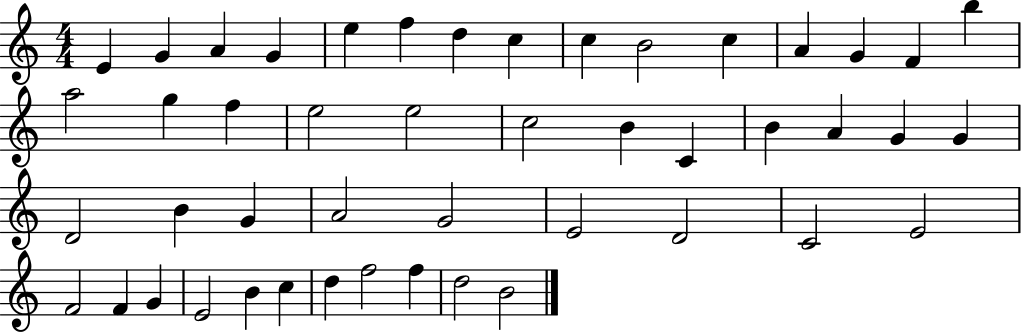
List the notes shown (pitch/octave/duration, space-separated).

E4/q G4/q A4/q G4/q E5/q F5/q D5/q C5/q C5/q B4/h C5/q A4/q G4/q F4/q B5/q A5/h G5/q F5/q E5/h E5/h C5/h B4/q C4/q B4/q A4/q G4/q G4/q D4/h B4/q G4/q A4/h G4/h E4/h D4/h C4/h E4/h F4/h F4/q G4/q E4/h B4/q C5/q D5/q F5/h F5/q D5/h B4/h